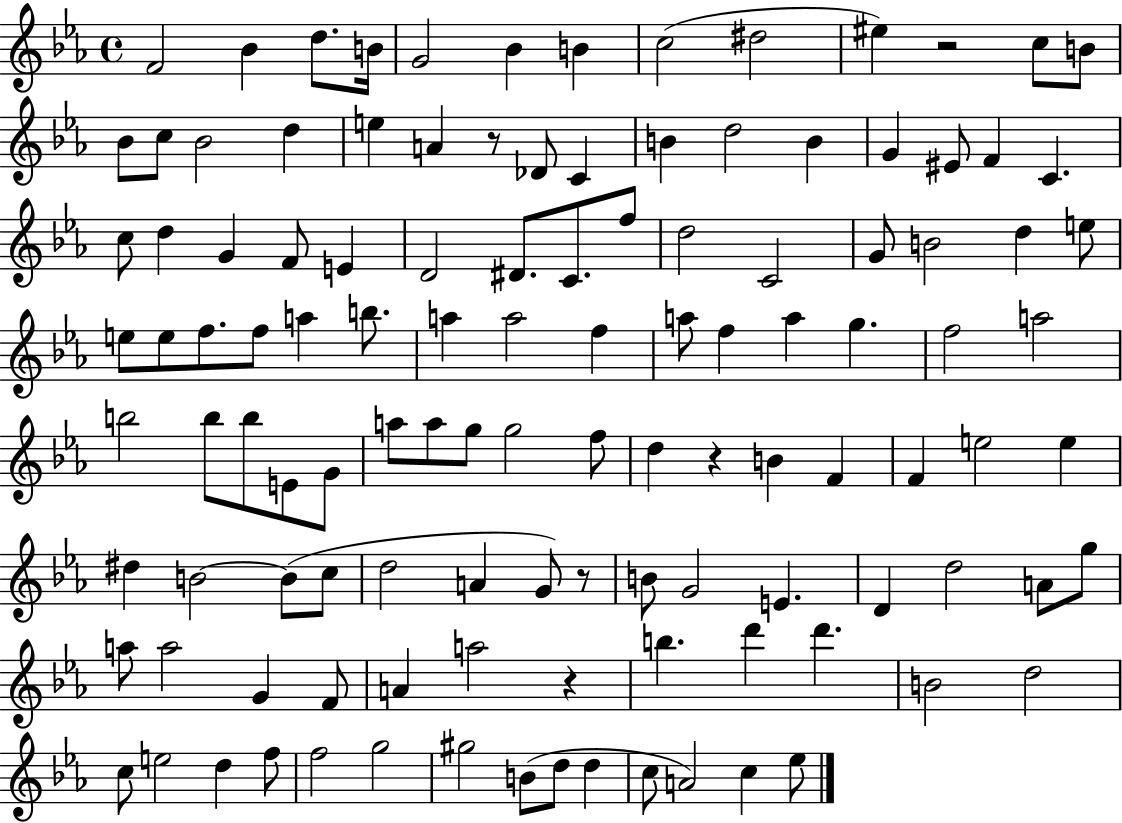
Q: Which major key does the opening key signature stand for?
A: Eb major